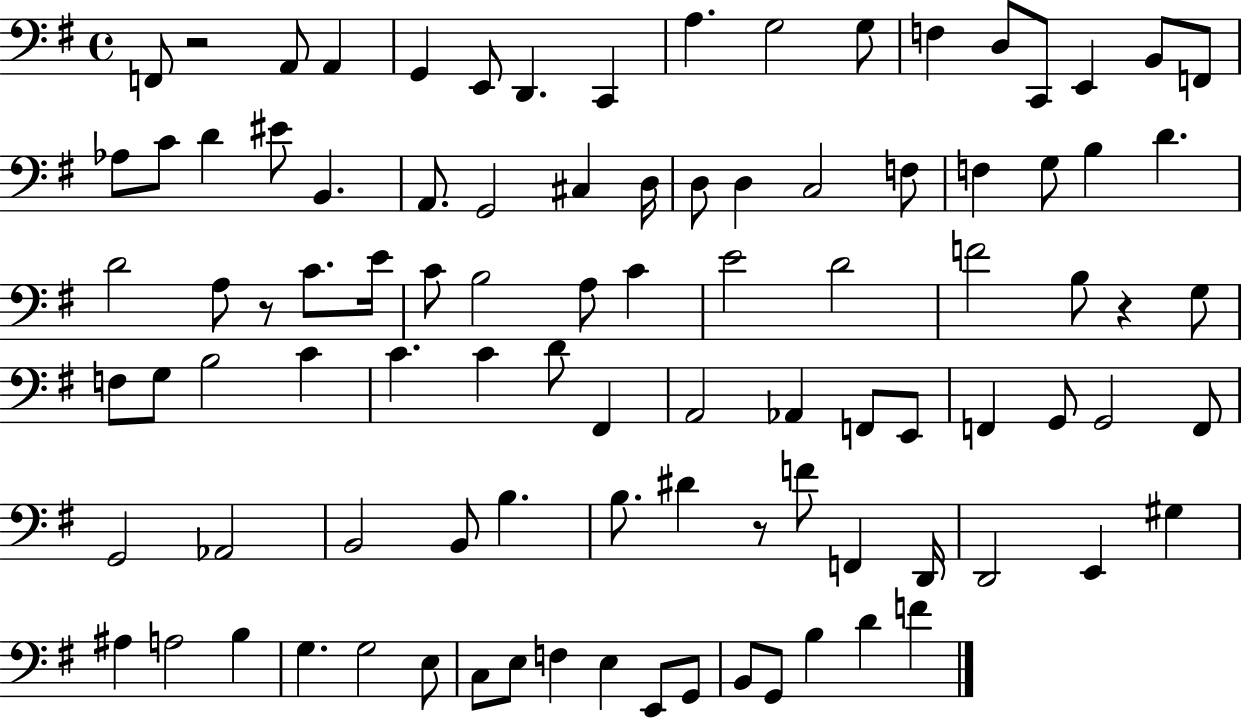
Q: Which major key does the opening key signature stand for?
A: G major